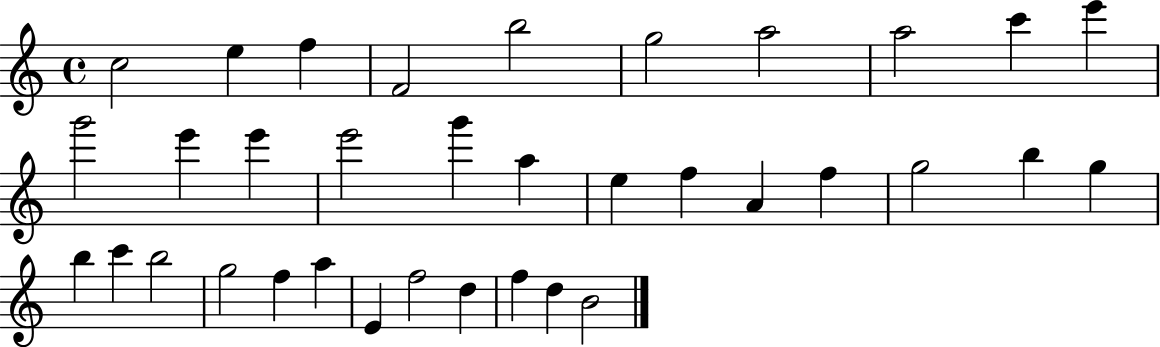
C5/h E5/q F5/q F4/h B5/h G5/h A5/h A5/h C6/q E6/q G6/h E6/q E6/q E6/h G6/q A5/q E5/q F5/q A4/q F5/q G5/h B5/q G5/q B5/q C6/q B5/h G5/h F5/q A5/q E4/q F5/h D5/q F5/q D5/q B4/h